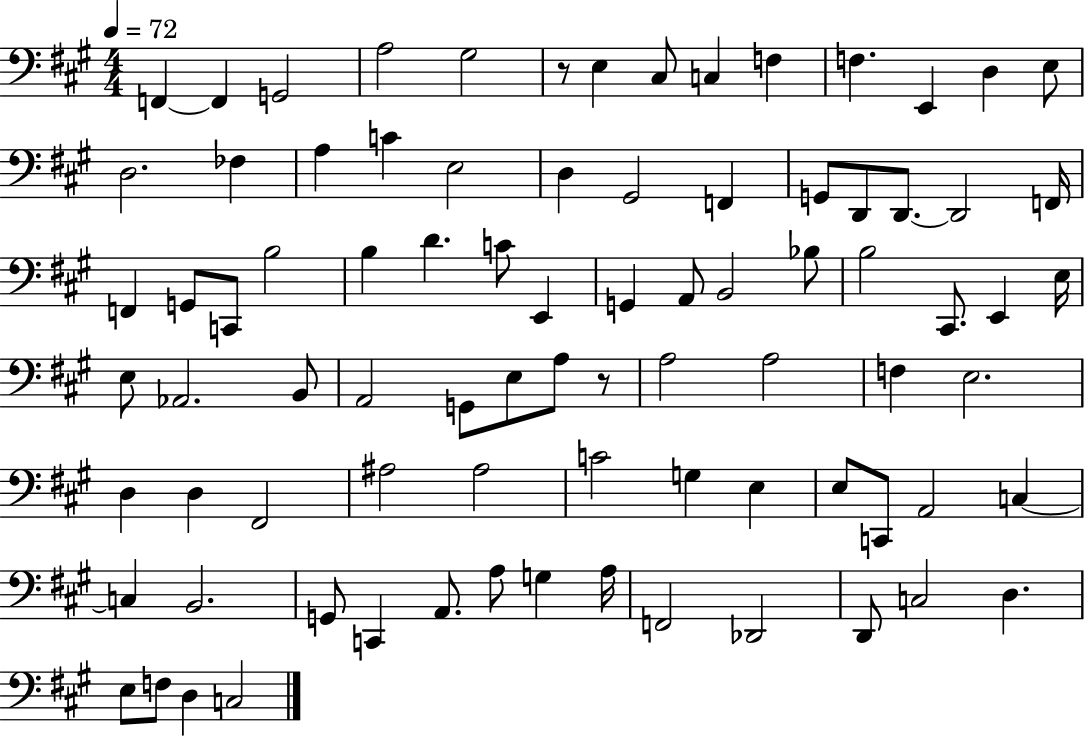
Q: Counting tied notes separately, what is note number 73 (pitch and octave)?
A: A3